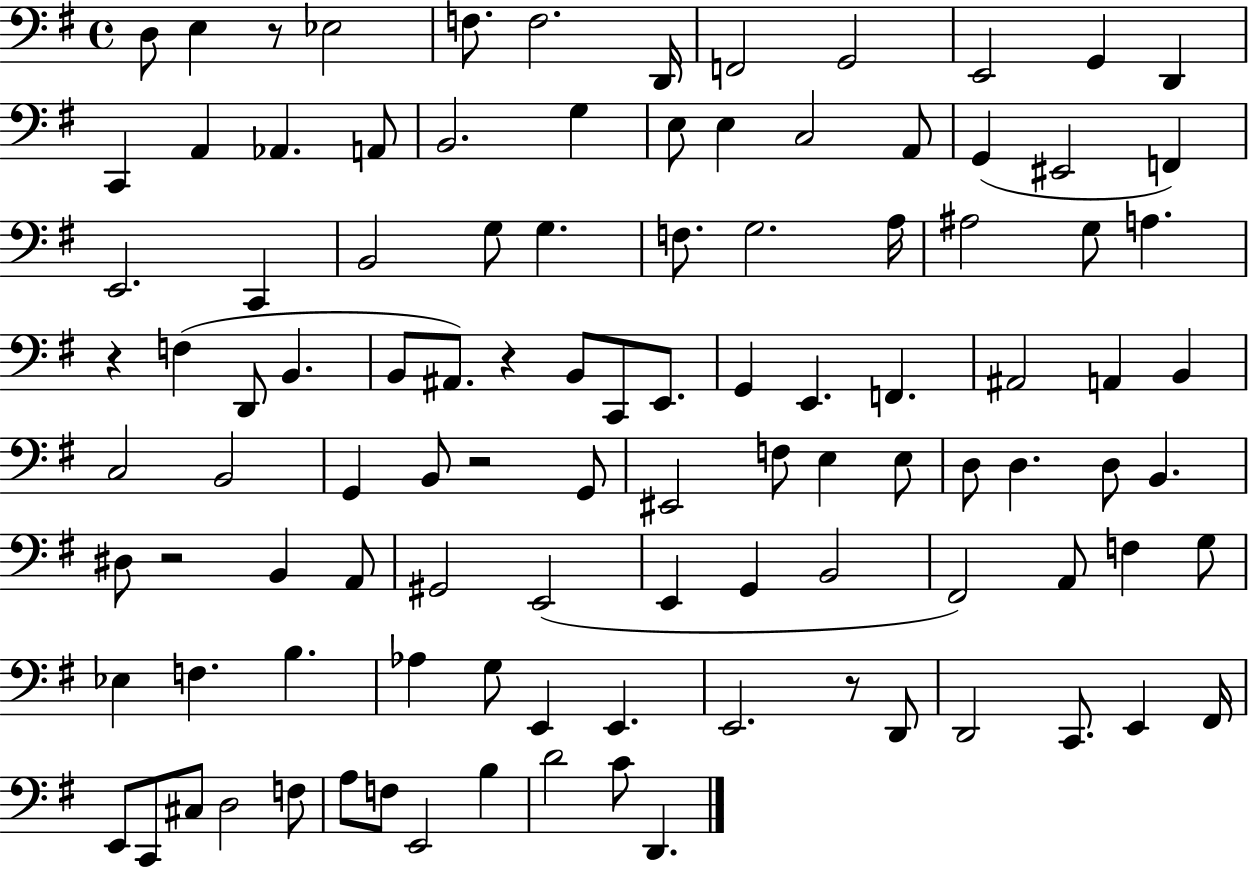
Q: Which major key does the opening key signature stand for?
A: G major